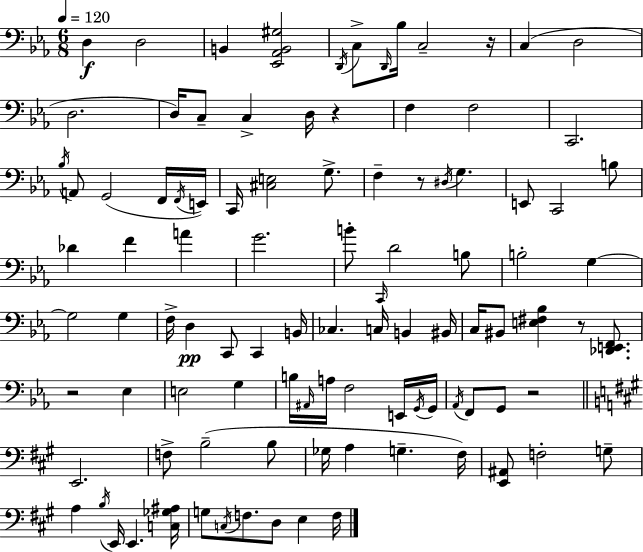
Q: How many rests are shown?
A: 6